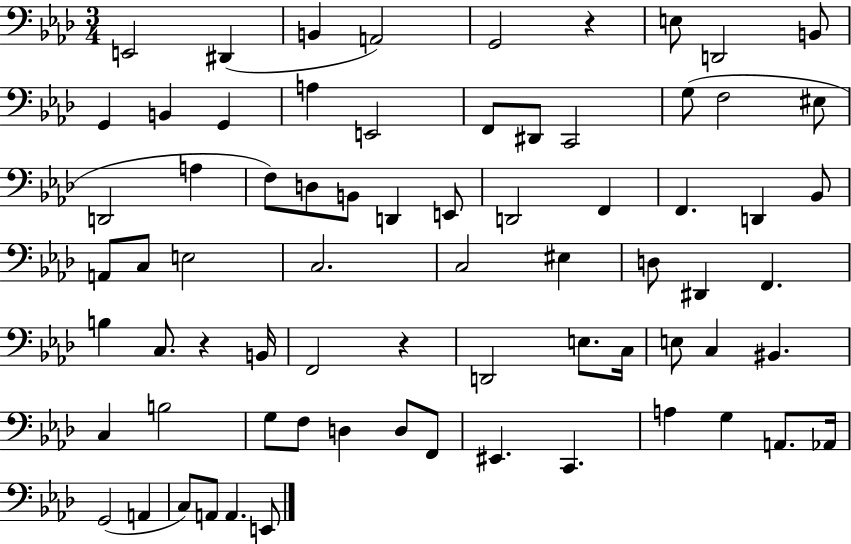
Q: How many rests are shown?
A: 3